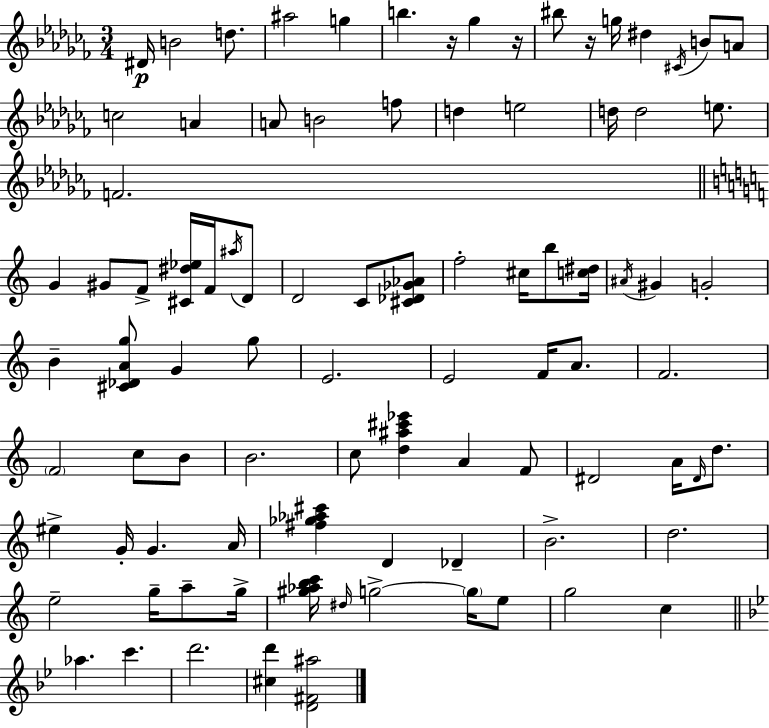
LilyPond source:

{
  \clef treble
  \numericTimeSignature
  \time 3/4
  \key aes \minor
  dis'16\p b'2 d''8. | ais''2 g''4 | b''4. r16 ges''4 r16 | bis''8 r16 g''16 dis''4 \acciaccatura { cis'16 } b'8 a'8 | \break c''2 a'4 | a'8 b'2 f''8 | d''4 e''2 | d''16 d''2 e''8. | \break f'2. | \bar "||" \break \key c \major g'4 gis'8 f'8-> <cis' dis'' ees''>16 f'16 \acciaccatura { ais''16 } d'8 | d'2 c'8 <cis' des' ges' aes'>8 | f''2-. cis''16 b''8 <c'' dis''>16 | \acciaccatura { ais'16 } gis'4 g'2-. | \break b'4-- <cis' des' a' g''>8 g'4 g''8 | e'2. | e'2 f'16 a'8. | f'2. | \break \parenthesize f'2 c''8 b'8 | b'2. | c''8 <d'' ais'' cis''' ees'''>4 a'4 f'8 | dis'2 a'16 \grace { dis'16 } d''8. | \break eis''4-> g'16-. g'4. a'16 | <fis'' ges'' aes'' cis'''>4 d'4 des'4-- | b'2.-> | d''2. | \break e''2-- g''16-- a''8-- g''16-> | <gis'' aes'' b'' c'''>16 \grace { dis''16 } g''2->~ \parenthesize g''16 e''8 | g''2 c''4 | \bar "||" \break \key bes \major aes''4. c'''4. | d'''2. | <cis'' d'''>4 <d' fis' ais''>2 | \bar "|."
}